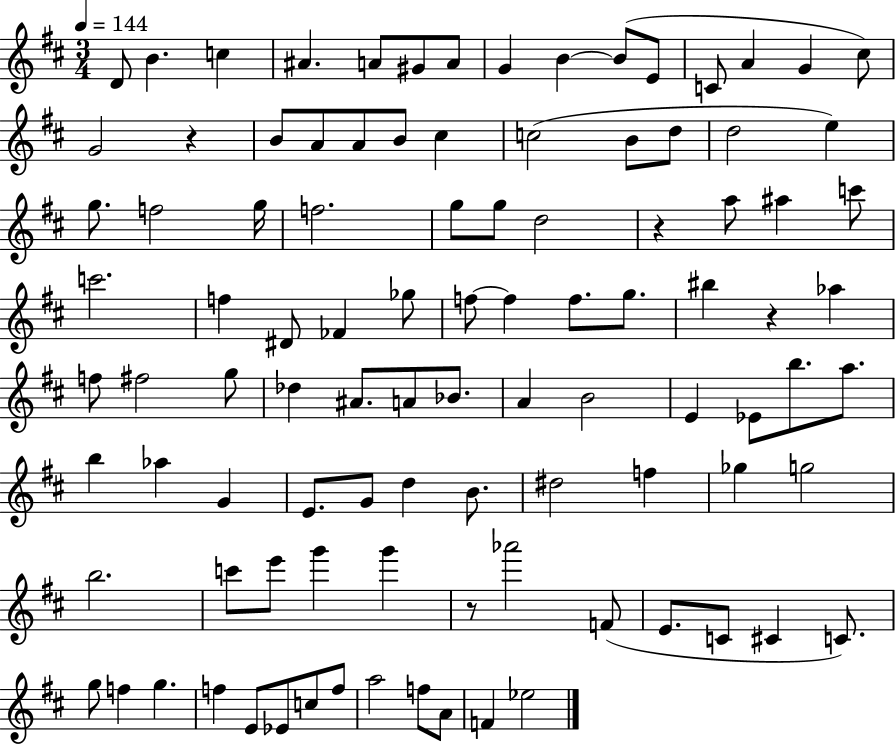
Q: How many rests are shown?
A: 4